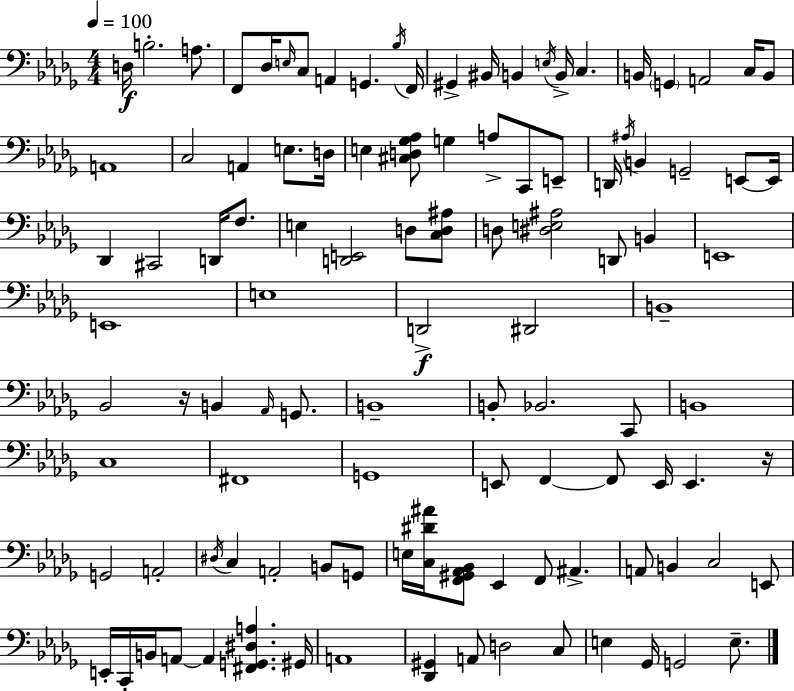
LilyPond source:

{
  \clef bass
  \numericTimeSignature
  \time 4/4
  \key bes \minor
  \tempo 4 = 100
  d16\f b2.-. a8. | f,8 des16 \grace { e16 } c8 a,4 g,4. \acciaccatura { bes16 } f,16 | gis,4-> bis,16 b,4 \acciaccatura { e16 } b,16-> c4. | b,16 \parenthesize g,4 a,2 c16 b,8 | \break a,1 | c2 a,4 e8. d16 | e4 <cis d ges aes>8 g4 a8-> c,8 e,8-- | d,16 \acciaccatura { ais16 } b,4 g,2-- e,8~ e,16 | \break des,4 cis,2 d,16 f8. | e4 <d, e,>2 d8 <c d ais>8 | d8 <dis e ais>2 d,8 b,4 | e,1 | \break e,1 | e1 | d,2->\f dis,2 | b,1-- | \break bes,2 r16 b,4 \grace { aes,16 } g,8. | b,1-- | b,8-. bes,2. c,8 | b,1 | \break c1 | fis,1 | g,1 | e,8 f,4~ f,8 e,16 e,4. r16 | \break g,2 a,2-. | \acciaccatura { dis16 } c4 a,2-. b,8 g,8 | e16 <c dis' ais'>16 <f, gis, aes, bes,>8 ees,4 f,8 ais,4.-> | a,8 b,4 c2 e,8 | \break e,16-. c,16-. b,16 a,8~ a,4 <fis, g, dis a>4. gis,16 | a,1 | <des, gis,>4 a,8 d2 c8 | e4 ges,16 g,2 e8.-- | \break \bar "|."
}